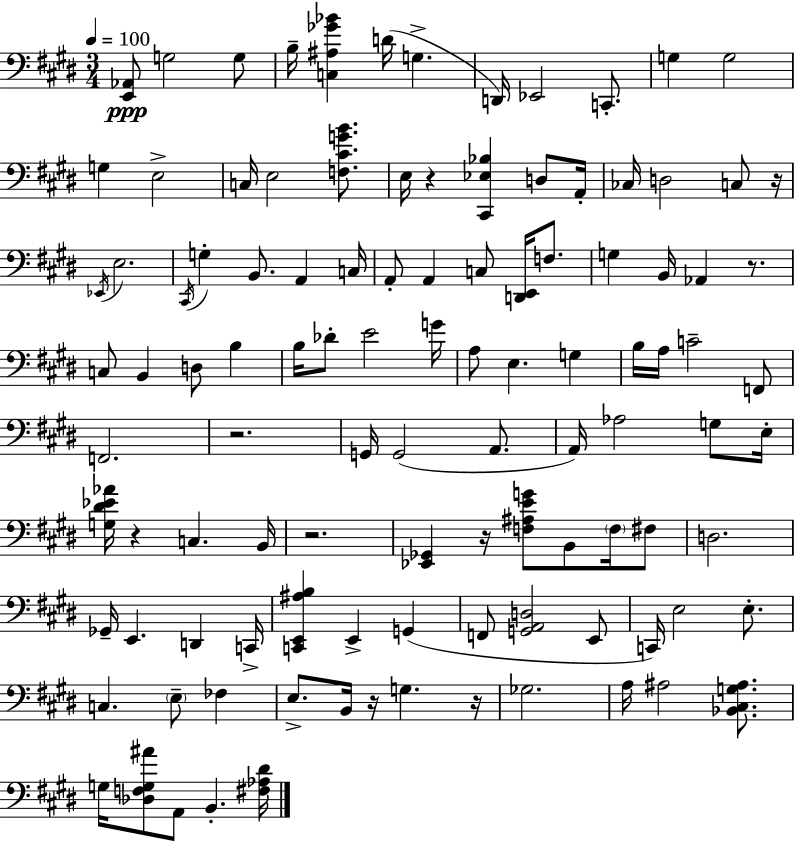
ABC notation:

X:1
T:
M:3/4
L:1/8
Q:1/4=100
K:E clef=bass
!ppp![E,,_A,,] =G,4 =G, | !tenuto!B,/2 [=C,^A,_G_B]2 (=D/2 !accent!=G,3 | =D,,/2) _E,,4 .=C,,3/2 | =G,2 =G,4 |
=G,2 !accent!E,4 | =C,/2 E,4 [=F,^C=GB]3/2 | E,/2 z2 [C,,_E,_B,]2 =D, .A,,/2 | _C,/2 =D,4 =C, z/2 |
{/_E,,/2} =E,6 | {/C,,/2} .=G,2 B,,3/2 A,,2 =C,/2 | .A,, A,,2 =C, [=D,,E,,]/2 =F,3/2 | =G,2 B,,/2 _A,,2 z3/2 |
=C, B,,2 =D, B,2 | B,/2 ._D E4 =G/2 | A, E,3 =G,2 | B,/2 A,/2 !tenuto!=C4 =F,, |
=F,,6 | z6 | =G,,/2 (=G,,4 A,,3/2 | A,,/2) _A,4 =G, .E,/2 |
[=G,D_E_A]/2 z2 =C,3 B,,/2 | z6 | [_E,,_G,,]2 z/2 [=F,^A,=E=G] B,, =F,/2 ^F, | =D,6 |
!tenuto!_G,,/2 E,,3 =D,,2 !accent!=C,,/2 | [=C,,E,,^A,B,]2 !accent!E,,2 (=G,,2 | =F,, [=G,,A,,=D,]4 E,, | =C,,/2) E,4 .E,3/2 |
=C,3 !tenuto!E, _F,2 | !accent!E,3/2 B,,/2 z/2 =G,3 z/2 | _G,6 | A,/2 ^A,4 [_B,,C,=G,^A,]3/2 |
=G,/2 [_D,=F,=G,^A] =A,, .B,,3 [^F,_A,^D]/2 |]